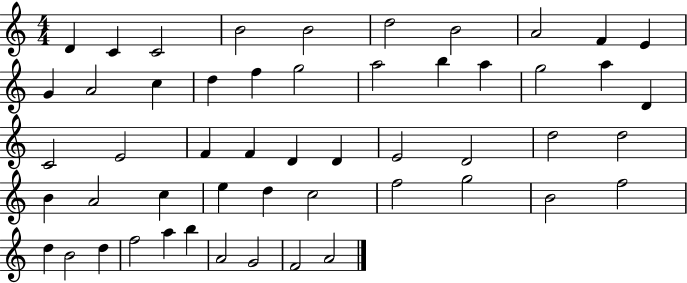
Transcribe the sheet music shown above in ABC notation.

X:1
T:
M:4/4
L:1/8
K:C
D2 C2 C4 | B4 B4 | d4 B4 | A4 F2 E2 |
G2 A4 c2 | d2 f2 g4 | a4 b2 a2 | g4 a2 D2 |
C4 E4 | F2 F2 D2 D2 | E4 D4 | d4 d4 |
B2 A4 c2 | e2 d2 c4 | f4 g4 | B4 f4 |
d2 B4 d2 | f4 a2 b2 | A4 G4 | F4 A4 |]